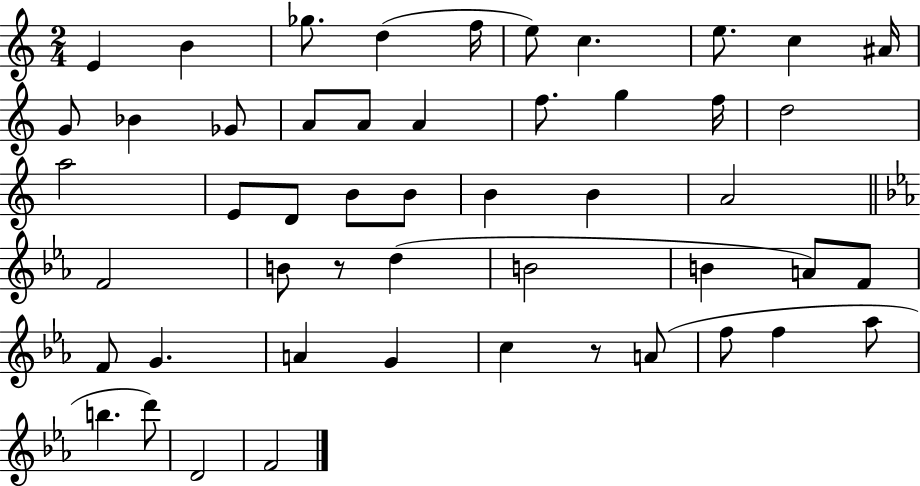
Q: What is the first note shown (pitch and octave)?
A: E4